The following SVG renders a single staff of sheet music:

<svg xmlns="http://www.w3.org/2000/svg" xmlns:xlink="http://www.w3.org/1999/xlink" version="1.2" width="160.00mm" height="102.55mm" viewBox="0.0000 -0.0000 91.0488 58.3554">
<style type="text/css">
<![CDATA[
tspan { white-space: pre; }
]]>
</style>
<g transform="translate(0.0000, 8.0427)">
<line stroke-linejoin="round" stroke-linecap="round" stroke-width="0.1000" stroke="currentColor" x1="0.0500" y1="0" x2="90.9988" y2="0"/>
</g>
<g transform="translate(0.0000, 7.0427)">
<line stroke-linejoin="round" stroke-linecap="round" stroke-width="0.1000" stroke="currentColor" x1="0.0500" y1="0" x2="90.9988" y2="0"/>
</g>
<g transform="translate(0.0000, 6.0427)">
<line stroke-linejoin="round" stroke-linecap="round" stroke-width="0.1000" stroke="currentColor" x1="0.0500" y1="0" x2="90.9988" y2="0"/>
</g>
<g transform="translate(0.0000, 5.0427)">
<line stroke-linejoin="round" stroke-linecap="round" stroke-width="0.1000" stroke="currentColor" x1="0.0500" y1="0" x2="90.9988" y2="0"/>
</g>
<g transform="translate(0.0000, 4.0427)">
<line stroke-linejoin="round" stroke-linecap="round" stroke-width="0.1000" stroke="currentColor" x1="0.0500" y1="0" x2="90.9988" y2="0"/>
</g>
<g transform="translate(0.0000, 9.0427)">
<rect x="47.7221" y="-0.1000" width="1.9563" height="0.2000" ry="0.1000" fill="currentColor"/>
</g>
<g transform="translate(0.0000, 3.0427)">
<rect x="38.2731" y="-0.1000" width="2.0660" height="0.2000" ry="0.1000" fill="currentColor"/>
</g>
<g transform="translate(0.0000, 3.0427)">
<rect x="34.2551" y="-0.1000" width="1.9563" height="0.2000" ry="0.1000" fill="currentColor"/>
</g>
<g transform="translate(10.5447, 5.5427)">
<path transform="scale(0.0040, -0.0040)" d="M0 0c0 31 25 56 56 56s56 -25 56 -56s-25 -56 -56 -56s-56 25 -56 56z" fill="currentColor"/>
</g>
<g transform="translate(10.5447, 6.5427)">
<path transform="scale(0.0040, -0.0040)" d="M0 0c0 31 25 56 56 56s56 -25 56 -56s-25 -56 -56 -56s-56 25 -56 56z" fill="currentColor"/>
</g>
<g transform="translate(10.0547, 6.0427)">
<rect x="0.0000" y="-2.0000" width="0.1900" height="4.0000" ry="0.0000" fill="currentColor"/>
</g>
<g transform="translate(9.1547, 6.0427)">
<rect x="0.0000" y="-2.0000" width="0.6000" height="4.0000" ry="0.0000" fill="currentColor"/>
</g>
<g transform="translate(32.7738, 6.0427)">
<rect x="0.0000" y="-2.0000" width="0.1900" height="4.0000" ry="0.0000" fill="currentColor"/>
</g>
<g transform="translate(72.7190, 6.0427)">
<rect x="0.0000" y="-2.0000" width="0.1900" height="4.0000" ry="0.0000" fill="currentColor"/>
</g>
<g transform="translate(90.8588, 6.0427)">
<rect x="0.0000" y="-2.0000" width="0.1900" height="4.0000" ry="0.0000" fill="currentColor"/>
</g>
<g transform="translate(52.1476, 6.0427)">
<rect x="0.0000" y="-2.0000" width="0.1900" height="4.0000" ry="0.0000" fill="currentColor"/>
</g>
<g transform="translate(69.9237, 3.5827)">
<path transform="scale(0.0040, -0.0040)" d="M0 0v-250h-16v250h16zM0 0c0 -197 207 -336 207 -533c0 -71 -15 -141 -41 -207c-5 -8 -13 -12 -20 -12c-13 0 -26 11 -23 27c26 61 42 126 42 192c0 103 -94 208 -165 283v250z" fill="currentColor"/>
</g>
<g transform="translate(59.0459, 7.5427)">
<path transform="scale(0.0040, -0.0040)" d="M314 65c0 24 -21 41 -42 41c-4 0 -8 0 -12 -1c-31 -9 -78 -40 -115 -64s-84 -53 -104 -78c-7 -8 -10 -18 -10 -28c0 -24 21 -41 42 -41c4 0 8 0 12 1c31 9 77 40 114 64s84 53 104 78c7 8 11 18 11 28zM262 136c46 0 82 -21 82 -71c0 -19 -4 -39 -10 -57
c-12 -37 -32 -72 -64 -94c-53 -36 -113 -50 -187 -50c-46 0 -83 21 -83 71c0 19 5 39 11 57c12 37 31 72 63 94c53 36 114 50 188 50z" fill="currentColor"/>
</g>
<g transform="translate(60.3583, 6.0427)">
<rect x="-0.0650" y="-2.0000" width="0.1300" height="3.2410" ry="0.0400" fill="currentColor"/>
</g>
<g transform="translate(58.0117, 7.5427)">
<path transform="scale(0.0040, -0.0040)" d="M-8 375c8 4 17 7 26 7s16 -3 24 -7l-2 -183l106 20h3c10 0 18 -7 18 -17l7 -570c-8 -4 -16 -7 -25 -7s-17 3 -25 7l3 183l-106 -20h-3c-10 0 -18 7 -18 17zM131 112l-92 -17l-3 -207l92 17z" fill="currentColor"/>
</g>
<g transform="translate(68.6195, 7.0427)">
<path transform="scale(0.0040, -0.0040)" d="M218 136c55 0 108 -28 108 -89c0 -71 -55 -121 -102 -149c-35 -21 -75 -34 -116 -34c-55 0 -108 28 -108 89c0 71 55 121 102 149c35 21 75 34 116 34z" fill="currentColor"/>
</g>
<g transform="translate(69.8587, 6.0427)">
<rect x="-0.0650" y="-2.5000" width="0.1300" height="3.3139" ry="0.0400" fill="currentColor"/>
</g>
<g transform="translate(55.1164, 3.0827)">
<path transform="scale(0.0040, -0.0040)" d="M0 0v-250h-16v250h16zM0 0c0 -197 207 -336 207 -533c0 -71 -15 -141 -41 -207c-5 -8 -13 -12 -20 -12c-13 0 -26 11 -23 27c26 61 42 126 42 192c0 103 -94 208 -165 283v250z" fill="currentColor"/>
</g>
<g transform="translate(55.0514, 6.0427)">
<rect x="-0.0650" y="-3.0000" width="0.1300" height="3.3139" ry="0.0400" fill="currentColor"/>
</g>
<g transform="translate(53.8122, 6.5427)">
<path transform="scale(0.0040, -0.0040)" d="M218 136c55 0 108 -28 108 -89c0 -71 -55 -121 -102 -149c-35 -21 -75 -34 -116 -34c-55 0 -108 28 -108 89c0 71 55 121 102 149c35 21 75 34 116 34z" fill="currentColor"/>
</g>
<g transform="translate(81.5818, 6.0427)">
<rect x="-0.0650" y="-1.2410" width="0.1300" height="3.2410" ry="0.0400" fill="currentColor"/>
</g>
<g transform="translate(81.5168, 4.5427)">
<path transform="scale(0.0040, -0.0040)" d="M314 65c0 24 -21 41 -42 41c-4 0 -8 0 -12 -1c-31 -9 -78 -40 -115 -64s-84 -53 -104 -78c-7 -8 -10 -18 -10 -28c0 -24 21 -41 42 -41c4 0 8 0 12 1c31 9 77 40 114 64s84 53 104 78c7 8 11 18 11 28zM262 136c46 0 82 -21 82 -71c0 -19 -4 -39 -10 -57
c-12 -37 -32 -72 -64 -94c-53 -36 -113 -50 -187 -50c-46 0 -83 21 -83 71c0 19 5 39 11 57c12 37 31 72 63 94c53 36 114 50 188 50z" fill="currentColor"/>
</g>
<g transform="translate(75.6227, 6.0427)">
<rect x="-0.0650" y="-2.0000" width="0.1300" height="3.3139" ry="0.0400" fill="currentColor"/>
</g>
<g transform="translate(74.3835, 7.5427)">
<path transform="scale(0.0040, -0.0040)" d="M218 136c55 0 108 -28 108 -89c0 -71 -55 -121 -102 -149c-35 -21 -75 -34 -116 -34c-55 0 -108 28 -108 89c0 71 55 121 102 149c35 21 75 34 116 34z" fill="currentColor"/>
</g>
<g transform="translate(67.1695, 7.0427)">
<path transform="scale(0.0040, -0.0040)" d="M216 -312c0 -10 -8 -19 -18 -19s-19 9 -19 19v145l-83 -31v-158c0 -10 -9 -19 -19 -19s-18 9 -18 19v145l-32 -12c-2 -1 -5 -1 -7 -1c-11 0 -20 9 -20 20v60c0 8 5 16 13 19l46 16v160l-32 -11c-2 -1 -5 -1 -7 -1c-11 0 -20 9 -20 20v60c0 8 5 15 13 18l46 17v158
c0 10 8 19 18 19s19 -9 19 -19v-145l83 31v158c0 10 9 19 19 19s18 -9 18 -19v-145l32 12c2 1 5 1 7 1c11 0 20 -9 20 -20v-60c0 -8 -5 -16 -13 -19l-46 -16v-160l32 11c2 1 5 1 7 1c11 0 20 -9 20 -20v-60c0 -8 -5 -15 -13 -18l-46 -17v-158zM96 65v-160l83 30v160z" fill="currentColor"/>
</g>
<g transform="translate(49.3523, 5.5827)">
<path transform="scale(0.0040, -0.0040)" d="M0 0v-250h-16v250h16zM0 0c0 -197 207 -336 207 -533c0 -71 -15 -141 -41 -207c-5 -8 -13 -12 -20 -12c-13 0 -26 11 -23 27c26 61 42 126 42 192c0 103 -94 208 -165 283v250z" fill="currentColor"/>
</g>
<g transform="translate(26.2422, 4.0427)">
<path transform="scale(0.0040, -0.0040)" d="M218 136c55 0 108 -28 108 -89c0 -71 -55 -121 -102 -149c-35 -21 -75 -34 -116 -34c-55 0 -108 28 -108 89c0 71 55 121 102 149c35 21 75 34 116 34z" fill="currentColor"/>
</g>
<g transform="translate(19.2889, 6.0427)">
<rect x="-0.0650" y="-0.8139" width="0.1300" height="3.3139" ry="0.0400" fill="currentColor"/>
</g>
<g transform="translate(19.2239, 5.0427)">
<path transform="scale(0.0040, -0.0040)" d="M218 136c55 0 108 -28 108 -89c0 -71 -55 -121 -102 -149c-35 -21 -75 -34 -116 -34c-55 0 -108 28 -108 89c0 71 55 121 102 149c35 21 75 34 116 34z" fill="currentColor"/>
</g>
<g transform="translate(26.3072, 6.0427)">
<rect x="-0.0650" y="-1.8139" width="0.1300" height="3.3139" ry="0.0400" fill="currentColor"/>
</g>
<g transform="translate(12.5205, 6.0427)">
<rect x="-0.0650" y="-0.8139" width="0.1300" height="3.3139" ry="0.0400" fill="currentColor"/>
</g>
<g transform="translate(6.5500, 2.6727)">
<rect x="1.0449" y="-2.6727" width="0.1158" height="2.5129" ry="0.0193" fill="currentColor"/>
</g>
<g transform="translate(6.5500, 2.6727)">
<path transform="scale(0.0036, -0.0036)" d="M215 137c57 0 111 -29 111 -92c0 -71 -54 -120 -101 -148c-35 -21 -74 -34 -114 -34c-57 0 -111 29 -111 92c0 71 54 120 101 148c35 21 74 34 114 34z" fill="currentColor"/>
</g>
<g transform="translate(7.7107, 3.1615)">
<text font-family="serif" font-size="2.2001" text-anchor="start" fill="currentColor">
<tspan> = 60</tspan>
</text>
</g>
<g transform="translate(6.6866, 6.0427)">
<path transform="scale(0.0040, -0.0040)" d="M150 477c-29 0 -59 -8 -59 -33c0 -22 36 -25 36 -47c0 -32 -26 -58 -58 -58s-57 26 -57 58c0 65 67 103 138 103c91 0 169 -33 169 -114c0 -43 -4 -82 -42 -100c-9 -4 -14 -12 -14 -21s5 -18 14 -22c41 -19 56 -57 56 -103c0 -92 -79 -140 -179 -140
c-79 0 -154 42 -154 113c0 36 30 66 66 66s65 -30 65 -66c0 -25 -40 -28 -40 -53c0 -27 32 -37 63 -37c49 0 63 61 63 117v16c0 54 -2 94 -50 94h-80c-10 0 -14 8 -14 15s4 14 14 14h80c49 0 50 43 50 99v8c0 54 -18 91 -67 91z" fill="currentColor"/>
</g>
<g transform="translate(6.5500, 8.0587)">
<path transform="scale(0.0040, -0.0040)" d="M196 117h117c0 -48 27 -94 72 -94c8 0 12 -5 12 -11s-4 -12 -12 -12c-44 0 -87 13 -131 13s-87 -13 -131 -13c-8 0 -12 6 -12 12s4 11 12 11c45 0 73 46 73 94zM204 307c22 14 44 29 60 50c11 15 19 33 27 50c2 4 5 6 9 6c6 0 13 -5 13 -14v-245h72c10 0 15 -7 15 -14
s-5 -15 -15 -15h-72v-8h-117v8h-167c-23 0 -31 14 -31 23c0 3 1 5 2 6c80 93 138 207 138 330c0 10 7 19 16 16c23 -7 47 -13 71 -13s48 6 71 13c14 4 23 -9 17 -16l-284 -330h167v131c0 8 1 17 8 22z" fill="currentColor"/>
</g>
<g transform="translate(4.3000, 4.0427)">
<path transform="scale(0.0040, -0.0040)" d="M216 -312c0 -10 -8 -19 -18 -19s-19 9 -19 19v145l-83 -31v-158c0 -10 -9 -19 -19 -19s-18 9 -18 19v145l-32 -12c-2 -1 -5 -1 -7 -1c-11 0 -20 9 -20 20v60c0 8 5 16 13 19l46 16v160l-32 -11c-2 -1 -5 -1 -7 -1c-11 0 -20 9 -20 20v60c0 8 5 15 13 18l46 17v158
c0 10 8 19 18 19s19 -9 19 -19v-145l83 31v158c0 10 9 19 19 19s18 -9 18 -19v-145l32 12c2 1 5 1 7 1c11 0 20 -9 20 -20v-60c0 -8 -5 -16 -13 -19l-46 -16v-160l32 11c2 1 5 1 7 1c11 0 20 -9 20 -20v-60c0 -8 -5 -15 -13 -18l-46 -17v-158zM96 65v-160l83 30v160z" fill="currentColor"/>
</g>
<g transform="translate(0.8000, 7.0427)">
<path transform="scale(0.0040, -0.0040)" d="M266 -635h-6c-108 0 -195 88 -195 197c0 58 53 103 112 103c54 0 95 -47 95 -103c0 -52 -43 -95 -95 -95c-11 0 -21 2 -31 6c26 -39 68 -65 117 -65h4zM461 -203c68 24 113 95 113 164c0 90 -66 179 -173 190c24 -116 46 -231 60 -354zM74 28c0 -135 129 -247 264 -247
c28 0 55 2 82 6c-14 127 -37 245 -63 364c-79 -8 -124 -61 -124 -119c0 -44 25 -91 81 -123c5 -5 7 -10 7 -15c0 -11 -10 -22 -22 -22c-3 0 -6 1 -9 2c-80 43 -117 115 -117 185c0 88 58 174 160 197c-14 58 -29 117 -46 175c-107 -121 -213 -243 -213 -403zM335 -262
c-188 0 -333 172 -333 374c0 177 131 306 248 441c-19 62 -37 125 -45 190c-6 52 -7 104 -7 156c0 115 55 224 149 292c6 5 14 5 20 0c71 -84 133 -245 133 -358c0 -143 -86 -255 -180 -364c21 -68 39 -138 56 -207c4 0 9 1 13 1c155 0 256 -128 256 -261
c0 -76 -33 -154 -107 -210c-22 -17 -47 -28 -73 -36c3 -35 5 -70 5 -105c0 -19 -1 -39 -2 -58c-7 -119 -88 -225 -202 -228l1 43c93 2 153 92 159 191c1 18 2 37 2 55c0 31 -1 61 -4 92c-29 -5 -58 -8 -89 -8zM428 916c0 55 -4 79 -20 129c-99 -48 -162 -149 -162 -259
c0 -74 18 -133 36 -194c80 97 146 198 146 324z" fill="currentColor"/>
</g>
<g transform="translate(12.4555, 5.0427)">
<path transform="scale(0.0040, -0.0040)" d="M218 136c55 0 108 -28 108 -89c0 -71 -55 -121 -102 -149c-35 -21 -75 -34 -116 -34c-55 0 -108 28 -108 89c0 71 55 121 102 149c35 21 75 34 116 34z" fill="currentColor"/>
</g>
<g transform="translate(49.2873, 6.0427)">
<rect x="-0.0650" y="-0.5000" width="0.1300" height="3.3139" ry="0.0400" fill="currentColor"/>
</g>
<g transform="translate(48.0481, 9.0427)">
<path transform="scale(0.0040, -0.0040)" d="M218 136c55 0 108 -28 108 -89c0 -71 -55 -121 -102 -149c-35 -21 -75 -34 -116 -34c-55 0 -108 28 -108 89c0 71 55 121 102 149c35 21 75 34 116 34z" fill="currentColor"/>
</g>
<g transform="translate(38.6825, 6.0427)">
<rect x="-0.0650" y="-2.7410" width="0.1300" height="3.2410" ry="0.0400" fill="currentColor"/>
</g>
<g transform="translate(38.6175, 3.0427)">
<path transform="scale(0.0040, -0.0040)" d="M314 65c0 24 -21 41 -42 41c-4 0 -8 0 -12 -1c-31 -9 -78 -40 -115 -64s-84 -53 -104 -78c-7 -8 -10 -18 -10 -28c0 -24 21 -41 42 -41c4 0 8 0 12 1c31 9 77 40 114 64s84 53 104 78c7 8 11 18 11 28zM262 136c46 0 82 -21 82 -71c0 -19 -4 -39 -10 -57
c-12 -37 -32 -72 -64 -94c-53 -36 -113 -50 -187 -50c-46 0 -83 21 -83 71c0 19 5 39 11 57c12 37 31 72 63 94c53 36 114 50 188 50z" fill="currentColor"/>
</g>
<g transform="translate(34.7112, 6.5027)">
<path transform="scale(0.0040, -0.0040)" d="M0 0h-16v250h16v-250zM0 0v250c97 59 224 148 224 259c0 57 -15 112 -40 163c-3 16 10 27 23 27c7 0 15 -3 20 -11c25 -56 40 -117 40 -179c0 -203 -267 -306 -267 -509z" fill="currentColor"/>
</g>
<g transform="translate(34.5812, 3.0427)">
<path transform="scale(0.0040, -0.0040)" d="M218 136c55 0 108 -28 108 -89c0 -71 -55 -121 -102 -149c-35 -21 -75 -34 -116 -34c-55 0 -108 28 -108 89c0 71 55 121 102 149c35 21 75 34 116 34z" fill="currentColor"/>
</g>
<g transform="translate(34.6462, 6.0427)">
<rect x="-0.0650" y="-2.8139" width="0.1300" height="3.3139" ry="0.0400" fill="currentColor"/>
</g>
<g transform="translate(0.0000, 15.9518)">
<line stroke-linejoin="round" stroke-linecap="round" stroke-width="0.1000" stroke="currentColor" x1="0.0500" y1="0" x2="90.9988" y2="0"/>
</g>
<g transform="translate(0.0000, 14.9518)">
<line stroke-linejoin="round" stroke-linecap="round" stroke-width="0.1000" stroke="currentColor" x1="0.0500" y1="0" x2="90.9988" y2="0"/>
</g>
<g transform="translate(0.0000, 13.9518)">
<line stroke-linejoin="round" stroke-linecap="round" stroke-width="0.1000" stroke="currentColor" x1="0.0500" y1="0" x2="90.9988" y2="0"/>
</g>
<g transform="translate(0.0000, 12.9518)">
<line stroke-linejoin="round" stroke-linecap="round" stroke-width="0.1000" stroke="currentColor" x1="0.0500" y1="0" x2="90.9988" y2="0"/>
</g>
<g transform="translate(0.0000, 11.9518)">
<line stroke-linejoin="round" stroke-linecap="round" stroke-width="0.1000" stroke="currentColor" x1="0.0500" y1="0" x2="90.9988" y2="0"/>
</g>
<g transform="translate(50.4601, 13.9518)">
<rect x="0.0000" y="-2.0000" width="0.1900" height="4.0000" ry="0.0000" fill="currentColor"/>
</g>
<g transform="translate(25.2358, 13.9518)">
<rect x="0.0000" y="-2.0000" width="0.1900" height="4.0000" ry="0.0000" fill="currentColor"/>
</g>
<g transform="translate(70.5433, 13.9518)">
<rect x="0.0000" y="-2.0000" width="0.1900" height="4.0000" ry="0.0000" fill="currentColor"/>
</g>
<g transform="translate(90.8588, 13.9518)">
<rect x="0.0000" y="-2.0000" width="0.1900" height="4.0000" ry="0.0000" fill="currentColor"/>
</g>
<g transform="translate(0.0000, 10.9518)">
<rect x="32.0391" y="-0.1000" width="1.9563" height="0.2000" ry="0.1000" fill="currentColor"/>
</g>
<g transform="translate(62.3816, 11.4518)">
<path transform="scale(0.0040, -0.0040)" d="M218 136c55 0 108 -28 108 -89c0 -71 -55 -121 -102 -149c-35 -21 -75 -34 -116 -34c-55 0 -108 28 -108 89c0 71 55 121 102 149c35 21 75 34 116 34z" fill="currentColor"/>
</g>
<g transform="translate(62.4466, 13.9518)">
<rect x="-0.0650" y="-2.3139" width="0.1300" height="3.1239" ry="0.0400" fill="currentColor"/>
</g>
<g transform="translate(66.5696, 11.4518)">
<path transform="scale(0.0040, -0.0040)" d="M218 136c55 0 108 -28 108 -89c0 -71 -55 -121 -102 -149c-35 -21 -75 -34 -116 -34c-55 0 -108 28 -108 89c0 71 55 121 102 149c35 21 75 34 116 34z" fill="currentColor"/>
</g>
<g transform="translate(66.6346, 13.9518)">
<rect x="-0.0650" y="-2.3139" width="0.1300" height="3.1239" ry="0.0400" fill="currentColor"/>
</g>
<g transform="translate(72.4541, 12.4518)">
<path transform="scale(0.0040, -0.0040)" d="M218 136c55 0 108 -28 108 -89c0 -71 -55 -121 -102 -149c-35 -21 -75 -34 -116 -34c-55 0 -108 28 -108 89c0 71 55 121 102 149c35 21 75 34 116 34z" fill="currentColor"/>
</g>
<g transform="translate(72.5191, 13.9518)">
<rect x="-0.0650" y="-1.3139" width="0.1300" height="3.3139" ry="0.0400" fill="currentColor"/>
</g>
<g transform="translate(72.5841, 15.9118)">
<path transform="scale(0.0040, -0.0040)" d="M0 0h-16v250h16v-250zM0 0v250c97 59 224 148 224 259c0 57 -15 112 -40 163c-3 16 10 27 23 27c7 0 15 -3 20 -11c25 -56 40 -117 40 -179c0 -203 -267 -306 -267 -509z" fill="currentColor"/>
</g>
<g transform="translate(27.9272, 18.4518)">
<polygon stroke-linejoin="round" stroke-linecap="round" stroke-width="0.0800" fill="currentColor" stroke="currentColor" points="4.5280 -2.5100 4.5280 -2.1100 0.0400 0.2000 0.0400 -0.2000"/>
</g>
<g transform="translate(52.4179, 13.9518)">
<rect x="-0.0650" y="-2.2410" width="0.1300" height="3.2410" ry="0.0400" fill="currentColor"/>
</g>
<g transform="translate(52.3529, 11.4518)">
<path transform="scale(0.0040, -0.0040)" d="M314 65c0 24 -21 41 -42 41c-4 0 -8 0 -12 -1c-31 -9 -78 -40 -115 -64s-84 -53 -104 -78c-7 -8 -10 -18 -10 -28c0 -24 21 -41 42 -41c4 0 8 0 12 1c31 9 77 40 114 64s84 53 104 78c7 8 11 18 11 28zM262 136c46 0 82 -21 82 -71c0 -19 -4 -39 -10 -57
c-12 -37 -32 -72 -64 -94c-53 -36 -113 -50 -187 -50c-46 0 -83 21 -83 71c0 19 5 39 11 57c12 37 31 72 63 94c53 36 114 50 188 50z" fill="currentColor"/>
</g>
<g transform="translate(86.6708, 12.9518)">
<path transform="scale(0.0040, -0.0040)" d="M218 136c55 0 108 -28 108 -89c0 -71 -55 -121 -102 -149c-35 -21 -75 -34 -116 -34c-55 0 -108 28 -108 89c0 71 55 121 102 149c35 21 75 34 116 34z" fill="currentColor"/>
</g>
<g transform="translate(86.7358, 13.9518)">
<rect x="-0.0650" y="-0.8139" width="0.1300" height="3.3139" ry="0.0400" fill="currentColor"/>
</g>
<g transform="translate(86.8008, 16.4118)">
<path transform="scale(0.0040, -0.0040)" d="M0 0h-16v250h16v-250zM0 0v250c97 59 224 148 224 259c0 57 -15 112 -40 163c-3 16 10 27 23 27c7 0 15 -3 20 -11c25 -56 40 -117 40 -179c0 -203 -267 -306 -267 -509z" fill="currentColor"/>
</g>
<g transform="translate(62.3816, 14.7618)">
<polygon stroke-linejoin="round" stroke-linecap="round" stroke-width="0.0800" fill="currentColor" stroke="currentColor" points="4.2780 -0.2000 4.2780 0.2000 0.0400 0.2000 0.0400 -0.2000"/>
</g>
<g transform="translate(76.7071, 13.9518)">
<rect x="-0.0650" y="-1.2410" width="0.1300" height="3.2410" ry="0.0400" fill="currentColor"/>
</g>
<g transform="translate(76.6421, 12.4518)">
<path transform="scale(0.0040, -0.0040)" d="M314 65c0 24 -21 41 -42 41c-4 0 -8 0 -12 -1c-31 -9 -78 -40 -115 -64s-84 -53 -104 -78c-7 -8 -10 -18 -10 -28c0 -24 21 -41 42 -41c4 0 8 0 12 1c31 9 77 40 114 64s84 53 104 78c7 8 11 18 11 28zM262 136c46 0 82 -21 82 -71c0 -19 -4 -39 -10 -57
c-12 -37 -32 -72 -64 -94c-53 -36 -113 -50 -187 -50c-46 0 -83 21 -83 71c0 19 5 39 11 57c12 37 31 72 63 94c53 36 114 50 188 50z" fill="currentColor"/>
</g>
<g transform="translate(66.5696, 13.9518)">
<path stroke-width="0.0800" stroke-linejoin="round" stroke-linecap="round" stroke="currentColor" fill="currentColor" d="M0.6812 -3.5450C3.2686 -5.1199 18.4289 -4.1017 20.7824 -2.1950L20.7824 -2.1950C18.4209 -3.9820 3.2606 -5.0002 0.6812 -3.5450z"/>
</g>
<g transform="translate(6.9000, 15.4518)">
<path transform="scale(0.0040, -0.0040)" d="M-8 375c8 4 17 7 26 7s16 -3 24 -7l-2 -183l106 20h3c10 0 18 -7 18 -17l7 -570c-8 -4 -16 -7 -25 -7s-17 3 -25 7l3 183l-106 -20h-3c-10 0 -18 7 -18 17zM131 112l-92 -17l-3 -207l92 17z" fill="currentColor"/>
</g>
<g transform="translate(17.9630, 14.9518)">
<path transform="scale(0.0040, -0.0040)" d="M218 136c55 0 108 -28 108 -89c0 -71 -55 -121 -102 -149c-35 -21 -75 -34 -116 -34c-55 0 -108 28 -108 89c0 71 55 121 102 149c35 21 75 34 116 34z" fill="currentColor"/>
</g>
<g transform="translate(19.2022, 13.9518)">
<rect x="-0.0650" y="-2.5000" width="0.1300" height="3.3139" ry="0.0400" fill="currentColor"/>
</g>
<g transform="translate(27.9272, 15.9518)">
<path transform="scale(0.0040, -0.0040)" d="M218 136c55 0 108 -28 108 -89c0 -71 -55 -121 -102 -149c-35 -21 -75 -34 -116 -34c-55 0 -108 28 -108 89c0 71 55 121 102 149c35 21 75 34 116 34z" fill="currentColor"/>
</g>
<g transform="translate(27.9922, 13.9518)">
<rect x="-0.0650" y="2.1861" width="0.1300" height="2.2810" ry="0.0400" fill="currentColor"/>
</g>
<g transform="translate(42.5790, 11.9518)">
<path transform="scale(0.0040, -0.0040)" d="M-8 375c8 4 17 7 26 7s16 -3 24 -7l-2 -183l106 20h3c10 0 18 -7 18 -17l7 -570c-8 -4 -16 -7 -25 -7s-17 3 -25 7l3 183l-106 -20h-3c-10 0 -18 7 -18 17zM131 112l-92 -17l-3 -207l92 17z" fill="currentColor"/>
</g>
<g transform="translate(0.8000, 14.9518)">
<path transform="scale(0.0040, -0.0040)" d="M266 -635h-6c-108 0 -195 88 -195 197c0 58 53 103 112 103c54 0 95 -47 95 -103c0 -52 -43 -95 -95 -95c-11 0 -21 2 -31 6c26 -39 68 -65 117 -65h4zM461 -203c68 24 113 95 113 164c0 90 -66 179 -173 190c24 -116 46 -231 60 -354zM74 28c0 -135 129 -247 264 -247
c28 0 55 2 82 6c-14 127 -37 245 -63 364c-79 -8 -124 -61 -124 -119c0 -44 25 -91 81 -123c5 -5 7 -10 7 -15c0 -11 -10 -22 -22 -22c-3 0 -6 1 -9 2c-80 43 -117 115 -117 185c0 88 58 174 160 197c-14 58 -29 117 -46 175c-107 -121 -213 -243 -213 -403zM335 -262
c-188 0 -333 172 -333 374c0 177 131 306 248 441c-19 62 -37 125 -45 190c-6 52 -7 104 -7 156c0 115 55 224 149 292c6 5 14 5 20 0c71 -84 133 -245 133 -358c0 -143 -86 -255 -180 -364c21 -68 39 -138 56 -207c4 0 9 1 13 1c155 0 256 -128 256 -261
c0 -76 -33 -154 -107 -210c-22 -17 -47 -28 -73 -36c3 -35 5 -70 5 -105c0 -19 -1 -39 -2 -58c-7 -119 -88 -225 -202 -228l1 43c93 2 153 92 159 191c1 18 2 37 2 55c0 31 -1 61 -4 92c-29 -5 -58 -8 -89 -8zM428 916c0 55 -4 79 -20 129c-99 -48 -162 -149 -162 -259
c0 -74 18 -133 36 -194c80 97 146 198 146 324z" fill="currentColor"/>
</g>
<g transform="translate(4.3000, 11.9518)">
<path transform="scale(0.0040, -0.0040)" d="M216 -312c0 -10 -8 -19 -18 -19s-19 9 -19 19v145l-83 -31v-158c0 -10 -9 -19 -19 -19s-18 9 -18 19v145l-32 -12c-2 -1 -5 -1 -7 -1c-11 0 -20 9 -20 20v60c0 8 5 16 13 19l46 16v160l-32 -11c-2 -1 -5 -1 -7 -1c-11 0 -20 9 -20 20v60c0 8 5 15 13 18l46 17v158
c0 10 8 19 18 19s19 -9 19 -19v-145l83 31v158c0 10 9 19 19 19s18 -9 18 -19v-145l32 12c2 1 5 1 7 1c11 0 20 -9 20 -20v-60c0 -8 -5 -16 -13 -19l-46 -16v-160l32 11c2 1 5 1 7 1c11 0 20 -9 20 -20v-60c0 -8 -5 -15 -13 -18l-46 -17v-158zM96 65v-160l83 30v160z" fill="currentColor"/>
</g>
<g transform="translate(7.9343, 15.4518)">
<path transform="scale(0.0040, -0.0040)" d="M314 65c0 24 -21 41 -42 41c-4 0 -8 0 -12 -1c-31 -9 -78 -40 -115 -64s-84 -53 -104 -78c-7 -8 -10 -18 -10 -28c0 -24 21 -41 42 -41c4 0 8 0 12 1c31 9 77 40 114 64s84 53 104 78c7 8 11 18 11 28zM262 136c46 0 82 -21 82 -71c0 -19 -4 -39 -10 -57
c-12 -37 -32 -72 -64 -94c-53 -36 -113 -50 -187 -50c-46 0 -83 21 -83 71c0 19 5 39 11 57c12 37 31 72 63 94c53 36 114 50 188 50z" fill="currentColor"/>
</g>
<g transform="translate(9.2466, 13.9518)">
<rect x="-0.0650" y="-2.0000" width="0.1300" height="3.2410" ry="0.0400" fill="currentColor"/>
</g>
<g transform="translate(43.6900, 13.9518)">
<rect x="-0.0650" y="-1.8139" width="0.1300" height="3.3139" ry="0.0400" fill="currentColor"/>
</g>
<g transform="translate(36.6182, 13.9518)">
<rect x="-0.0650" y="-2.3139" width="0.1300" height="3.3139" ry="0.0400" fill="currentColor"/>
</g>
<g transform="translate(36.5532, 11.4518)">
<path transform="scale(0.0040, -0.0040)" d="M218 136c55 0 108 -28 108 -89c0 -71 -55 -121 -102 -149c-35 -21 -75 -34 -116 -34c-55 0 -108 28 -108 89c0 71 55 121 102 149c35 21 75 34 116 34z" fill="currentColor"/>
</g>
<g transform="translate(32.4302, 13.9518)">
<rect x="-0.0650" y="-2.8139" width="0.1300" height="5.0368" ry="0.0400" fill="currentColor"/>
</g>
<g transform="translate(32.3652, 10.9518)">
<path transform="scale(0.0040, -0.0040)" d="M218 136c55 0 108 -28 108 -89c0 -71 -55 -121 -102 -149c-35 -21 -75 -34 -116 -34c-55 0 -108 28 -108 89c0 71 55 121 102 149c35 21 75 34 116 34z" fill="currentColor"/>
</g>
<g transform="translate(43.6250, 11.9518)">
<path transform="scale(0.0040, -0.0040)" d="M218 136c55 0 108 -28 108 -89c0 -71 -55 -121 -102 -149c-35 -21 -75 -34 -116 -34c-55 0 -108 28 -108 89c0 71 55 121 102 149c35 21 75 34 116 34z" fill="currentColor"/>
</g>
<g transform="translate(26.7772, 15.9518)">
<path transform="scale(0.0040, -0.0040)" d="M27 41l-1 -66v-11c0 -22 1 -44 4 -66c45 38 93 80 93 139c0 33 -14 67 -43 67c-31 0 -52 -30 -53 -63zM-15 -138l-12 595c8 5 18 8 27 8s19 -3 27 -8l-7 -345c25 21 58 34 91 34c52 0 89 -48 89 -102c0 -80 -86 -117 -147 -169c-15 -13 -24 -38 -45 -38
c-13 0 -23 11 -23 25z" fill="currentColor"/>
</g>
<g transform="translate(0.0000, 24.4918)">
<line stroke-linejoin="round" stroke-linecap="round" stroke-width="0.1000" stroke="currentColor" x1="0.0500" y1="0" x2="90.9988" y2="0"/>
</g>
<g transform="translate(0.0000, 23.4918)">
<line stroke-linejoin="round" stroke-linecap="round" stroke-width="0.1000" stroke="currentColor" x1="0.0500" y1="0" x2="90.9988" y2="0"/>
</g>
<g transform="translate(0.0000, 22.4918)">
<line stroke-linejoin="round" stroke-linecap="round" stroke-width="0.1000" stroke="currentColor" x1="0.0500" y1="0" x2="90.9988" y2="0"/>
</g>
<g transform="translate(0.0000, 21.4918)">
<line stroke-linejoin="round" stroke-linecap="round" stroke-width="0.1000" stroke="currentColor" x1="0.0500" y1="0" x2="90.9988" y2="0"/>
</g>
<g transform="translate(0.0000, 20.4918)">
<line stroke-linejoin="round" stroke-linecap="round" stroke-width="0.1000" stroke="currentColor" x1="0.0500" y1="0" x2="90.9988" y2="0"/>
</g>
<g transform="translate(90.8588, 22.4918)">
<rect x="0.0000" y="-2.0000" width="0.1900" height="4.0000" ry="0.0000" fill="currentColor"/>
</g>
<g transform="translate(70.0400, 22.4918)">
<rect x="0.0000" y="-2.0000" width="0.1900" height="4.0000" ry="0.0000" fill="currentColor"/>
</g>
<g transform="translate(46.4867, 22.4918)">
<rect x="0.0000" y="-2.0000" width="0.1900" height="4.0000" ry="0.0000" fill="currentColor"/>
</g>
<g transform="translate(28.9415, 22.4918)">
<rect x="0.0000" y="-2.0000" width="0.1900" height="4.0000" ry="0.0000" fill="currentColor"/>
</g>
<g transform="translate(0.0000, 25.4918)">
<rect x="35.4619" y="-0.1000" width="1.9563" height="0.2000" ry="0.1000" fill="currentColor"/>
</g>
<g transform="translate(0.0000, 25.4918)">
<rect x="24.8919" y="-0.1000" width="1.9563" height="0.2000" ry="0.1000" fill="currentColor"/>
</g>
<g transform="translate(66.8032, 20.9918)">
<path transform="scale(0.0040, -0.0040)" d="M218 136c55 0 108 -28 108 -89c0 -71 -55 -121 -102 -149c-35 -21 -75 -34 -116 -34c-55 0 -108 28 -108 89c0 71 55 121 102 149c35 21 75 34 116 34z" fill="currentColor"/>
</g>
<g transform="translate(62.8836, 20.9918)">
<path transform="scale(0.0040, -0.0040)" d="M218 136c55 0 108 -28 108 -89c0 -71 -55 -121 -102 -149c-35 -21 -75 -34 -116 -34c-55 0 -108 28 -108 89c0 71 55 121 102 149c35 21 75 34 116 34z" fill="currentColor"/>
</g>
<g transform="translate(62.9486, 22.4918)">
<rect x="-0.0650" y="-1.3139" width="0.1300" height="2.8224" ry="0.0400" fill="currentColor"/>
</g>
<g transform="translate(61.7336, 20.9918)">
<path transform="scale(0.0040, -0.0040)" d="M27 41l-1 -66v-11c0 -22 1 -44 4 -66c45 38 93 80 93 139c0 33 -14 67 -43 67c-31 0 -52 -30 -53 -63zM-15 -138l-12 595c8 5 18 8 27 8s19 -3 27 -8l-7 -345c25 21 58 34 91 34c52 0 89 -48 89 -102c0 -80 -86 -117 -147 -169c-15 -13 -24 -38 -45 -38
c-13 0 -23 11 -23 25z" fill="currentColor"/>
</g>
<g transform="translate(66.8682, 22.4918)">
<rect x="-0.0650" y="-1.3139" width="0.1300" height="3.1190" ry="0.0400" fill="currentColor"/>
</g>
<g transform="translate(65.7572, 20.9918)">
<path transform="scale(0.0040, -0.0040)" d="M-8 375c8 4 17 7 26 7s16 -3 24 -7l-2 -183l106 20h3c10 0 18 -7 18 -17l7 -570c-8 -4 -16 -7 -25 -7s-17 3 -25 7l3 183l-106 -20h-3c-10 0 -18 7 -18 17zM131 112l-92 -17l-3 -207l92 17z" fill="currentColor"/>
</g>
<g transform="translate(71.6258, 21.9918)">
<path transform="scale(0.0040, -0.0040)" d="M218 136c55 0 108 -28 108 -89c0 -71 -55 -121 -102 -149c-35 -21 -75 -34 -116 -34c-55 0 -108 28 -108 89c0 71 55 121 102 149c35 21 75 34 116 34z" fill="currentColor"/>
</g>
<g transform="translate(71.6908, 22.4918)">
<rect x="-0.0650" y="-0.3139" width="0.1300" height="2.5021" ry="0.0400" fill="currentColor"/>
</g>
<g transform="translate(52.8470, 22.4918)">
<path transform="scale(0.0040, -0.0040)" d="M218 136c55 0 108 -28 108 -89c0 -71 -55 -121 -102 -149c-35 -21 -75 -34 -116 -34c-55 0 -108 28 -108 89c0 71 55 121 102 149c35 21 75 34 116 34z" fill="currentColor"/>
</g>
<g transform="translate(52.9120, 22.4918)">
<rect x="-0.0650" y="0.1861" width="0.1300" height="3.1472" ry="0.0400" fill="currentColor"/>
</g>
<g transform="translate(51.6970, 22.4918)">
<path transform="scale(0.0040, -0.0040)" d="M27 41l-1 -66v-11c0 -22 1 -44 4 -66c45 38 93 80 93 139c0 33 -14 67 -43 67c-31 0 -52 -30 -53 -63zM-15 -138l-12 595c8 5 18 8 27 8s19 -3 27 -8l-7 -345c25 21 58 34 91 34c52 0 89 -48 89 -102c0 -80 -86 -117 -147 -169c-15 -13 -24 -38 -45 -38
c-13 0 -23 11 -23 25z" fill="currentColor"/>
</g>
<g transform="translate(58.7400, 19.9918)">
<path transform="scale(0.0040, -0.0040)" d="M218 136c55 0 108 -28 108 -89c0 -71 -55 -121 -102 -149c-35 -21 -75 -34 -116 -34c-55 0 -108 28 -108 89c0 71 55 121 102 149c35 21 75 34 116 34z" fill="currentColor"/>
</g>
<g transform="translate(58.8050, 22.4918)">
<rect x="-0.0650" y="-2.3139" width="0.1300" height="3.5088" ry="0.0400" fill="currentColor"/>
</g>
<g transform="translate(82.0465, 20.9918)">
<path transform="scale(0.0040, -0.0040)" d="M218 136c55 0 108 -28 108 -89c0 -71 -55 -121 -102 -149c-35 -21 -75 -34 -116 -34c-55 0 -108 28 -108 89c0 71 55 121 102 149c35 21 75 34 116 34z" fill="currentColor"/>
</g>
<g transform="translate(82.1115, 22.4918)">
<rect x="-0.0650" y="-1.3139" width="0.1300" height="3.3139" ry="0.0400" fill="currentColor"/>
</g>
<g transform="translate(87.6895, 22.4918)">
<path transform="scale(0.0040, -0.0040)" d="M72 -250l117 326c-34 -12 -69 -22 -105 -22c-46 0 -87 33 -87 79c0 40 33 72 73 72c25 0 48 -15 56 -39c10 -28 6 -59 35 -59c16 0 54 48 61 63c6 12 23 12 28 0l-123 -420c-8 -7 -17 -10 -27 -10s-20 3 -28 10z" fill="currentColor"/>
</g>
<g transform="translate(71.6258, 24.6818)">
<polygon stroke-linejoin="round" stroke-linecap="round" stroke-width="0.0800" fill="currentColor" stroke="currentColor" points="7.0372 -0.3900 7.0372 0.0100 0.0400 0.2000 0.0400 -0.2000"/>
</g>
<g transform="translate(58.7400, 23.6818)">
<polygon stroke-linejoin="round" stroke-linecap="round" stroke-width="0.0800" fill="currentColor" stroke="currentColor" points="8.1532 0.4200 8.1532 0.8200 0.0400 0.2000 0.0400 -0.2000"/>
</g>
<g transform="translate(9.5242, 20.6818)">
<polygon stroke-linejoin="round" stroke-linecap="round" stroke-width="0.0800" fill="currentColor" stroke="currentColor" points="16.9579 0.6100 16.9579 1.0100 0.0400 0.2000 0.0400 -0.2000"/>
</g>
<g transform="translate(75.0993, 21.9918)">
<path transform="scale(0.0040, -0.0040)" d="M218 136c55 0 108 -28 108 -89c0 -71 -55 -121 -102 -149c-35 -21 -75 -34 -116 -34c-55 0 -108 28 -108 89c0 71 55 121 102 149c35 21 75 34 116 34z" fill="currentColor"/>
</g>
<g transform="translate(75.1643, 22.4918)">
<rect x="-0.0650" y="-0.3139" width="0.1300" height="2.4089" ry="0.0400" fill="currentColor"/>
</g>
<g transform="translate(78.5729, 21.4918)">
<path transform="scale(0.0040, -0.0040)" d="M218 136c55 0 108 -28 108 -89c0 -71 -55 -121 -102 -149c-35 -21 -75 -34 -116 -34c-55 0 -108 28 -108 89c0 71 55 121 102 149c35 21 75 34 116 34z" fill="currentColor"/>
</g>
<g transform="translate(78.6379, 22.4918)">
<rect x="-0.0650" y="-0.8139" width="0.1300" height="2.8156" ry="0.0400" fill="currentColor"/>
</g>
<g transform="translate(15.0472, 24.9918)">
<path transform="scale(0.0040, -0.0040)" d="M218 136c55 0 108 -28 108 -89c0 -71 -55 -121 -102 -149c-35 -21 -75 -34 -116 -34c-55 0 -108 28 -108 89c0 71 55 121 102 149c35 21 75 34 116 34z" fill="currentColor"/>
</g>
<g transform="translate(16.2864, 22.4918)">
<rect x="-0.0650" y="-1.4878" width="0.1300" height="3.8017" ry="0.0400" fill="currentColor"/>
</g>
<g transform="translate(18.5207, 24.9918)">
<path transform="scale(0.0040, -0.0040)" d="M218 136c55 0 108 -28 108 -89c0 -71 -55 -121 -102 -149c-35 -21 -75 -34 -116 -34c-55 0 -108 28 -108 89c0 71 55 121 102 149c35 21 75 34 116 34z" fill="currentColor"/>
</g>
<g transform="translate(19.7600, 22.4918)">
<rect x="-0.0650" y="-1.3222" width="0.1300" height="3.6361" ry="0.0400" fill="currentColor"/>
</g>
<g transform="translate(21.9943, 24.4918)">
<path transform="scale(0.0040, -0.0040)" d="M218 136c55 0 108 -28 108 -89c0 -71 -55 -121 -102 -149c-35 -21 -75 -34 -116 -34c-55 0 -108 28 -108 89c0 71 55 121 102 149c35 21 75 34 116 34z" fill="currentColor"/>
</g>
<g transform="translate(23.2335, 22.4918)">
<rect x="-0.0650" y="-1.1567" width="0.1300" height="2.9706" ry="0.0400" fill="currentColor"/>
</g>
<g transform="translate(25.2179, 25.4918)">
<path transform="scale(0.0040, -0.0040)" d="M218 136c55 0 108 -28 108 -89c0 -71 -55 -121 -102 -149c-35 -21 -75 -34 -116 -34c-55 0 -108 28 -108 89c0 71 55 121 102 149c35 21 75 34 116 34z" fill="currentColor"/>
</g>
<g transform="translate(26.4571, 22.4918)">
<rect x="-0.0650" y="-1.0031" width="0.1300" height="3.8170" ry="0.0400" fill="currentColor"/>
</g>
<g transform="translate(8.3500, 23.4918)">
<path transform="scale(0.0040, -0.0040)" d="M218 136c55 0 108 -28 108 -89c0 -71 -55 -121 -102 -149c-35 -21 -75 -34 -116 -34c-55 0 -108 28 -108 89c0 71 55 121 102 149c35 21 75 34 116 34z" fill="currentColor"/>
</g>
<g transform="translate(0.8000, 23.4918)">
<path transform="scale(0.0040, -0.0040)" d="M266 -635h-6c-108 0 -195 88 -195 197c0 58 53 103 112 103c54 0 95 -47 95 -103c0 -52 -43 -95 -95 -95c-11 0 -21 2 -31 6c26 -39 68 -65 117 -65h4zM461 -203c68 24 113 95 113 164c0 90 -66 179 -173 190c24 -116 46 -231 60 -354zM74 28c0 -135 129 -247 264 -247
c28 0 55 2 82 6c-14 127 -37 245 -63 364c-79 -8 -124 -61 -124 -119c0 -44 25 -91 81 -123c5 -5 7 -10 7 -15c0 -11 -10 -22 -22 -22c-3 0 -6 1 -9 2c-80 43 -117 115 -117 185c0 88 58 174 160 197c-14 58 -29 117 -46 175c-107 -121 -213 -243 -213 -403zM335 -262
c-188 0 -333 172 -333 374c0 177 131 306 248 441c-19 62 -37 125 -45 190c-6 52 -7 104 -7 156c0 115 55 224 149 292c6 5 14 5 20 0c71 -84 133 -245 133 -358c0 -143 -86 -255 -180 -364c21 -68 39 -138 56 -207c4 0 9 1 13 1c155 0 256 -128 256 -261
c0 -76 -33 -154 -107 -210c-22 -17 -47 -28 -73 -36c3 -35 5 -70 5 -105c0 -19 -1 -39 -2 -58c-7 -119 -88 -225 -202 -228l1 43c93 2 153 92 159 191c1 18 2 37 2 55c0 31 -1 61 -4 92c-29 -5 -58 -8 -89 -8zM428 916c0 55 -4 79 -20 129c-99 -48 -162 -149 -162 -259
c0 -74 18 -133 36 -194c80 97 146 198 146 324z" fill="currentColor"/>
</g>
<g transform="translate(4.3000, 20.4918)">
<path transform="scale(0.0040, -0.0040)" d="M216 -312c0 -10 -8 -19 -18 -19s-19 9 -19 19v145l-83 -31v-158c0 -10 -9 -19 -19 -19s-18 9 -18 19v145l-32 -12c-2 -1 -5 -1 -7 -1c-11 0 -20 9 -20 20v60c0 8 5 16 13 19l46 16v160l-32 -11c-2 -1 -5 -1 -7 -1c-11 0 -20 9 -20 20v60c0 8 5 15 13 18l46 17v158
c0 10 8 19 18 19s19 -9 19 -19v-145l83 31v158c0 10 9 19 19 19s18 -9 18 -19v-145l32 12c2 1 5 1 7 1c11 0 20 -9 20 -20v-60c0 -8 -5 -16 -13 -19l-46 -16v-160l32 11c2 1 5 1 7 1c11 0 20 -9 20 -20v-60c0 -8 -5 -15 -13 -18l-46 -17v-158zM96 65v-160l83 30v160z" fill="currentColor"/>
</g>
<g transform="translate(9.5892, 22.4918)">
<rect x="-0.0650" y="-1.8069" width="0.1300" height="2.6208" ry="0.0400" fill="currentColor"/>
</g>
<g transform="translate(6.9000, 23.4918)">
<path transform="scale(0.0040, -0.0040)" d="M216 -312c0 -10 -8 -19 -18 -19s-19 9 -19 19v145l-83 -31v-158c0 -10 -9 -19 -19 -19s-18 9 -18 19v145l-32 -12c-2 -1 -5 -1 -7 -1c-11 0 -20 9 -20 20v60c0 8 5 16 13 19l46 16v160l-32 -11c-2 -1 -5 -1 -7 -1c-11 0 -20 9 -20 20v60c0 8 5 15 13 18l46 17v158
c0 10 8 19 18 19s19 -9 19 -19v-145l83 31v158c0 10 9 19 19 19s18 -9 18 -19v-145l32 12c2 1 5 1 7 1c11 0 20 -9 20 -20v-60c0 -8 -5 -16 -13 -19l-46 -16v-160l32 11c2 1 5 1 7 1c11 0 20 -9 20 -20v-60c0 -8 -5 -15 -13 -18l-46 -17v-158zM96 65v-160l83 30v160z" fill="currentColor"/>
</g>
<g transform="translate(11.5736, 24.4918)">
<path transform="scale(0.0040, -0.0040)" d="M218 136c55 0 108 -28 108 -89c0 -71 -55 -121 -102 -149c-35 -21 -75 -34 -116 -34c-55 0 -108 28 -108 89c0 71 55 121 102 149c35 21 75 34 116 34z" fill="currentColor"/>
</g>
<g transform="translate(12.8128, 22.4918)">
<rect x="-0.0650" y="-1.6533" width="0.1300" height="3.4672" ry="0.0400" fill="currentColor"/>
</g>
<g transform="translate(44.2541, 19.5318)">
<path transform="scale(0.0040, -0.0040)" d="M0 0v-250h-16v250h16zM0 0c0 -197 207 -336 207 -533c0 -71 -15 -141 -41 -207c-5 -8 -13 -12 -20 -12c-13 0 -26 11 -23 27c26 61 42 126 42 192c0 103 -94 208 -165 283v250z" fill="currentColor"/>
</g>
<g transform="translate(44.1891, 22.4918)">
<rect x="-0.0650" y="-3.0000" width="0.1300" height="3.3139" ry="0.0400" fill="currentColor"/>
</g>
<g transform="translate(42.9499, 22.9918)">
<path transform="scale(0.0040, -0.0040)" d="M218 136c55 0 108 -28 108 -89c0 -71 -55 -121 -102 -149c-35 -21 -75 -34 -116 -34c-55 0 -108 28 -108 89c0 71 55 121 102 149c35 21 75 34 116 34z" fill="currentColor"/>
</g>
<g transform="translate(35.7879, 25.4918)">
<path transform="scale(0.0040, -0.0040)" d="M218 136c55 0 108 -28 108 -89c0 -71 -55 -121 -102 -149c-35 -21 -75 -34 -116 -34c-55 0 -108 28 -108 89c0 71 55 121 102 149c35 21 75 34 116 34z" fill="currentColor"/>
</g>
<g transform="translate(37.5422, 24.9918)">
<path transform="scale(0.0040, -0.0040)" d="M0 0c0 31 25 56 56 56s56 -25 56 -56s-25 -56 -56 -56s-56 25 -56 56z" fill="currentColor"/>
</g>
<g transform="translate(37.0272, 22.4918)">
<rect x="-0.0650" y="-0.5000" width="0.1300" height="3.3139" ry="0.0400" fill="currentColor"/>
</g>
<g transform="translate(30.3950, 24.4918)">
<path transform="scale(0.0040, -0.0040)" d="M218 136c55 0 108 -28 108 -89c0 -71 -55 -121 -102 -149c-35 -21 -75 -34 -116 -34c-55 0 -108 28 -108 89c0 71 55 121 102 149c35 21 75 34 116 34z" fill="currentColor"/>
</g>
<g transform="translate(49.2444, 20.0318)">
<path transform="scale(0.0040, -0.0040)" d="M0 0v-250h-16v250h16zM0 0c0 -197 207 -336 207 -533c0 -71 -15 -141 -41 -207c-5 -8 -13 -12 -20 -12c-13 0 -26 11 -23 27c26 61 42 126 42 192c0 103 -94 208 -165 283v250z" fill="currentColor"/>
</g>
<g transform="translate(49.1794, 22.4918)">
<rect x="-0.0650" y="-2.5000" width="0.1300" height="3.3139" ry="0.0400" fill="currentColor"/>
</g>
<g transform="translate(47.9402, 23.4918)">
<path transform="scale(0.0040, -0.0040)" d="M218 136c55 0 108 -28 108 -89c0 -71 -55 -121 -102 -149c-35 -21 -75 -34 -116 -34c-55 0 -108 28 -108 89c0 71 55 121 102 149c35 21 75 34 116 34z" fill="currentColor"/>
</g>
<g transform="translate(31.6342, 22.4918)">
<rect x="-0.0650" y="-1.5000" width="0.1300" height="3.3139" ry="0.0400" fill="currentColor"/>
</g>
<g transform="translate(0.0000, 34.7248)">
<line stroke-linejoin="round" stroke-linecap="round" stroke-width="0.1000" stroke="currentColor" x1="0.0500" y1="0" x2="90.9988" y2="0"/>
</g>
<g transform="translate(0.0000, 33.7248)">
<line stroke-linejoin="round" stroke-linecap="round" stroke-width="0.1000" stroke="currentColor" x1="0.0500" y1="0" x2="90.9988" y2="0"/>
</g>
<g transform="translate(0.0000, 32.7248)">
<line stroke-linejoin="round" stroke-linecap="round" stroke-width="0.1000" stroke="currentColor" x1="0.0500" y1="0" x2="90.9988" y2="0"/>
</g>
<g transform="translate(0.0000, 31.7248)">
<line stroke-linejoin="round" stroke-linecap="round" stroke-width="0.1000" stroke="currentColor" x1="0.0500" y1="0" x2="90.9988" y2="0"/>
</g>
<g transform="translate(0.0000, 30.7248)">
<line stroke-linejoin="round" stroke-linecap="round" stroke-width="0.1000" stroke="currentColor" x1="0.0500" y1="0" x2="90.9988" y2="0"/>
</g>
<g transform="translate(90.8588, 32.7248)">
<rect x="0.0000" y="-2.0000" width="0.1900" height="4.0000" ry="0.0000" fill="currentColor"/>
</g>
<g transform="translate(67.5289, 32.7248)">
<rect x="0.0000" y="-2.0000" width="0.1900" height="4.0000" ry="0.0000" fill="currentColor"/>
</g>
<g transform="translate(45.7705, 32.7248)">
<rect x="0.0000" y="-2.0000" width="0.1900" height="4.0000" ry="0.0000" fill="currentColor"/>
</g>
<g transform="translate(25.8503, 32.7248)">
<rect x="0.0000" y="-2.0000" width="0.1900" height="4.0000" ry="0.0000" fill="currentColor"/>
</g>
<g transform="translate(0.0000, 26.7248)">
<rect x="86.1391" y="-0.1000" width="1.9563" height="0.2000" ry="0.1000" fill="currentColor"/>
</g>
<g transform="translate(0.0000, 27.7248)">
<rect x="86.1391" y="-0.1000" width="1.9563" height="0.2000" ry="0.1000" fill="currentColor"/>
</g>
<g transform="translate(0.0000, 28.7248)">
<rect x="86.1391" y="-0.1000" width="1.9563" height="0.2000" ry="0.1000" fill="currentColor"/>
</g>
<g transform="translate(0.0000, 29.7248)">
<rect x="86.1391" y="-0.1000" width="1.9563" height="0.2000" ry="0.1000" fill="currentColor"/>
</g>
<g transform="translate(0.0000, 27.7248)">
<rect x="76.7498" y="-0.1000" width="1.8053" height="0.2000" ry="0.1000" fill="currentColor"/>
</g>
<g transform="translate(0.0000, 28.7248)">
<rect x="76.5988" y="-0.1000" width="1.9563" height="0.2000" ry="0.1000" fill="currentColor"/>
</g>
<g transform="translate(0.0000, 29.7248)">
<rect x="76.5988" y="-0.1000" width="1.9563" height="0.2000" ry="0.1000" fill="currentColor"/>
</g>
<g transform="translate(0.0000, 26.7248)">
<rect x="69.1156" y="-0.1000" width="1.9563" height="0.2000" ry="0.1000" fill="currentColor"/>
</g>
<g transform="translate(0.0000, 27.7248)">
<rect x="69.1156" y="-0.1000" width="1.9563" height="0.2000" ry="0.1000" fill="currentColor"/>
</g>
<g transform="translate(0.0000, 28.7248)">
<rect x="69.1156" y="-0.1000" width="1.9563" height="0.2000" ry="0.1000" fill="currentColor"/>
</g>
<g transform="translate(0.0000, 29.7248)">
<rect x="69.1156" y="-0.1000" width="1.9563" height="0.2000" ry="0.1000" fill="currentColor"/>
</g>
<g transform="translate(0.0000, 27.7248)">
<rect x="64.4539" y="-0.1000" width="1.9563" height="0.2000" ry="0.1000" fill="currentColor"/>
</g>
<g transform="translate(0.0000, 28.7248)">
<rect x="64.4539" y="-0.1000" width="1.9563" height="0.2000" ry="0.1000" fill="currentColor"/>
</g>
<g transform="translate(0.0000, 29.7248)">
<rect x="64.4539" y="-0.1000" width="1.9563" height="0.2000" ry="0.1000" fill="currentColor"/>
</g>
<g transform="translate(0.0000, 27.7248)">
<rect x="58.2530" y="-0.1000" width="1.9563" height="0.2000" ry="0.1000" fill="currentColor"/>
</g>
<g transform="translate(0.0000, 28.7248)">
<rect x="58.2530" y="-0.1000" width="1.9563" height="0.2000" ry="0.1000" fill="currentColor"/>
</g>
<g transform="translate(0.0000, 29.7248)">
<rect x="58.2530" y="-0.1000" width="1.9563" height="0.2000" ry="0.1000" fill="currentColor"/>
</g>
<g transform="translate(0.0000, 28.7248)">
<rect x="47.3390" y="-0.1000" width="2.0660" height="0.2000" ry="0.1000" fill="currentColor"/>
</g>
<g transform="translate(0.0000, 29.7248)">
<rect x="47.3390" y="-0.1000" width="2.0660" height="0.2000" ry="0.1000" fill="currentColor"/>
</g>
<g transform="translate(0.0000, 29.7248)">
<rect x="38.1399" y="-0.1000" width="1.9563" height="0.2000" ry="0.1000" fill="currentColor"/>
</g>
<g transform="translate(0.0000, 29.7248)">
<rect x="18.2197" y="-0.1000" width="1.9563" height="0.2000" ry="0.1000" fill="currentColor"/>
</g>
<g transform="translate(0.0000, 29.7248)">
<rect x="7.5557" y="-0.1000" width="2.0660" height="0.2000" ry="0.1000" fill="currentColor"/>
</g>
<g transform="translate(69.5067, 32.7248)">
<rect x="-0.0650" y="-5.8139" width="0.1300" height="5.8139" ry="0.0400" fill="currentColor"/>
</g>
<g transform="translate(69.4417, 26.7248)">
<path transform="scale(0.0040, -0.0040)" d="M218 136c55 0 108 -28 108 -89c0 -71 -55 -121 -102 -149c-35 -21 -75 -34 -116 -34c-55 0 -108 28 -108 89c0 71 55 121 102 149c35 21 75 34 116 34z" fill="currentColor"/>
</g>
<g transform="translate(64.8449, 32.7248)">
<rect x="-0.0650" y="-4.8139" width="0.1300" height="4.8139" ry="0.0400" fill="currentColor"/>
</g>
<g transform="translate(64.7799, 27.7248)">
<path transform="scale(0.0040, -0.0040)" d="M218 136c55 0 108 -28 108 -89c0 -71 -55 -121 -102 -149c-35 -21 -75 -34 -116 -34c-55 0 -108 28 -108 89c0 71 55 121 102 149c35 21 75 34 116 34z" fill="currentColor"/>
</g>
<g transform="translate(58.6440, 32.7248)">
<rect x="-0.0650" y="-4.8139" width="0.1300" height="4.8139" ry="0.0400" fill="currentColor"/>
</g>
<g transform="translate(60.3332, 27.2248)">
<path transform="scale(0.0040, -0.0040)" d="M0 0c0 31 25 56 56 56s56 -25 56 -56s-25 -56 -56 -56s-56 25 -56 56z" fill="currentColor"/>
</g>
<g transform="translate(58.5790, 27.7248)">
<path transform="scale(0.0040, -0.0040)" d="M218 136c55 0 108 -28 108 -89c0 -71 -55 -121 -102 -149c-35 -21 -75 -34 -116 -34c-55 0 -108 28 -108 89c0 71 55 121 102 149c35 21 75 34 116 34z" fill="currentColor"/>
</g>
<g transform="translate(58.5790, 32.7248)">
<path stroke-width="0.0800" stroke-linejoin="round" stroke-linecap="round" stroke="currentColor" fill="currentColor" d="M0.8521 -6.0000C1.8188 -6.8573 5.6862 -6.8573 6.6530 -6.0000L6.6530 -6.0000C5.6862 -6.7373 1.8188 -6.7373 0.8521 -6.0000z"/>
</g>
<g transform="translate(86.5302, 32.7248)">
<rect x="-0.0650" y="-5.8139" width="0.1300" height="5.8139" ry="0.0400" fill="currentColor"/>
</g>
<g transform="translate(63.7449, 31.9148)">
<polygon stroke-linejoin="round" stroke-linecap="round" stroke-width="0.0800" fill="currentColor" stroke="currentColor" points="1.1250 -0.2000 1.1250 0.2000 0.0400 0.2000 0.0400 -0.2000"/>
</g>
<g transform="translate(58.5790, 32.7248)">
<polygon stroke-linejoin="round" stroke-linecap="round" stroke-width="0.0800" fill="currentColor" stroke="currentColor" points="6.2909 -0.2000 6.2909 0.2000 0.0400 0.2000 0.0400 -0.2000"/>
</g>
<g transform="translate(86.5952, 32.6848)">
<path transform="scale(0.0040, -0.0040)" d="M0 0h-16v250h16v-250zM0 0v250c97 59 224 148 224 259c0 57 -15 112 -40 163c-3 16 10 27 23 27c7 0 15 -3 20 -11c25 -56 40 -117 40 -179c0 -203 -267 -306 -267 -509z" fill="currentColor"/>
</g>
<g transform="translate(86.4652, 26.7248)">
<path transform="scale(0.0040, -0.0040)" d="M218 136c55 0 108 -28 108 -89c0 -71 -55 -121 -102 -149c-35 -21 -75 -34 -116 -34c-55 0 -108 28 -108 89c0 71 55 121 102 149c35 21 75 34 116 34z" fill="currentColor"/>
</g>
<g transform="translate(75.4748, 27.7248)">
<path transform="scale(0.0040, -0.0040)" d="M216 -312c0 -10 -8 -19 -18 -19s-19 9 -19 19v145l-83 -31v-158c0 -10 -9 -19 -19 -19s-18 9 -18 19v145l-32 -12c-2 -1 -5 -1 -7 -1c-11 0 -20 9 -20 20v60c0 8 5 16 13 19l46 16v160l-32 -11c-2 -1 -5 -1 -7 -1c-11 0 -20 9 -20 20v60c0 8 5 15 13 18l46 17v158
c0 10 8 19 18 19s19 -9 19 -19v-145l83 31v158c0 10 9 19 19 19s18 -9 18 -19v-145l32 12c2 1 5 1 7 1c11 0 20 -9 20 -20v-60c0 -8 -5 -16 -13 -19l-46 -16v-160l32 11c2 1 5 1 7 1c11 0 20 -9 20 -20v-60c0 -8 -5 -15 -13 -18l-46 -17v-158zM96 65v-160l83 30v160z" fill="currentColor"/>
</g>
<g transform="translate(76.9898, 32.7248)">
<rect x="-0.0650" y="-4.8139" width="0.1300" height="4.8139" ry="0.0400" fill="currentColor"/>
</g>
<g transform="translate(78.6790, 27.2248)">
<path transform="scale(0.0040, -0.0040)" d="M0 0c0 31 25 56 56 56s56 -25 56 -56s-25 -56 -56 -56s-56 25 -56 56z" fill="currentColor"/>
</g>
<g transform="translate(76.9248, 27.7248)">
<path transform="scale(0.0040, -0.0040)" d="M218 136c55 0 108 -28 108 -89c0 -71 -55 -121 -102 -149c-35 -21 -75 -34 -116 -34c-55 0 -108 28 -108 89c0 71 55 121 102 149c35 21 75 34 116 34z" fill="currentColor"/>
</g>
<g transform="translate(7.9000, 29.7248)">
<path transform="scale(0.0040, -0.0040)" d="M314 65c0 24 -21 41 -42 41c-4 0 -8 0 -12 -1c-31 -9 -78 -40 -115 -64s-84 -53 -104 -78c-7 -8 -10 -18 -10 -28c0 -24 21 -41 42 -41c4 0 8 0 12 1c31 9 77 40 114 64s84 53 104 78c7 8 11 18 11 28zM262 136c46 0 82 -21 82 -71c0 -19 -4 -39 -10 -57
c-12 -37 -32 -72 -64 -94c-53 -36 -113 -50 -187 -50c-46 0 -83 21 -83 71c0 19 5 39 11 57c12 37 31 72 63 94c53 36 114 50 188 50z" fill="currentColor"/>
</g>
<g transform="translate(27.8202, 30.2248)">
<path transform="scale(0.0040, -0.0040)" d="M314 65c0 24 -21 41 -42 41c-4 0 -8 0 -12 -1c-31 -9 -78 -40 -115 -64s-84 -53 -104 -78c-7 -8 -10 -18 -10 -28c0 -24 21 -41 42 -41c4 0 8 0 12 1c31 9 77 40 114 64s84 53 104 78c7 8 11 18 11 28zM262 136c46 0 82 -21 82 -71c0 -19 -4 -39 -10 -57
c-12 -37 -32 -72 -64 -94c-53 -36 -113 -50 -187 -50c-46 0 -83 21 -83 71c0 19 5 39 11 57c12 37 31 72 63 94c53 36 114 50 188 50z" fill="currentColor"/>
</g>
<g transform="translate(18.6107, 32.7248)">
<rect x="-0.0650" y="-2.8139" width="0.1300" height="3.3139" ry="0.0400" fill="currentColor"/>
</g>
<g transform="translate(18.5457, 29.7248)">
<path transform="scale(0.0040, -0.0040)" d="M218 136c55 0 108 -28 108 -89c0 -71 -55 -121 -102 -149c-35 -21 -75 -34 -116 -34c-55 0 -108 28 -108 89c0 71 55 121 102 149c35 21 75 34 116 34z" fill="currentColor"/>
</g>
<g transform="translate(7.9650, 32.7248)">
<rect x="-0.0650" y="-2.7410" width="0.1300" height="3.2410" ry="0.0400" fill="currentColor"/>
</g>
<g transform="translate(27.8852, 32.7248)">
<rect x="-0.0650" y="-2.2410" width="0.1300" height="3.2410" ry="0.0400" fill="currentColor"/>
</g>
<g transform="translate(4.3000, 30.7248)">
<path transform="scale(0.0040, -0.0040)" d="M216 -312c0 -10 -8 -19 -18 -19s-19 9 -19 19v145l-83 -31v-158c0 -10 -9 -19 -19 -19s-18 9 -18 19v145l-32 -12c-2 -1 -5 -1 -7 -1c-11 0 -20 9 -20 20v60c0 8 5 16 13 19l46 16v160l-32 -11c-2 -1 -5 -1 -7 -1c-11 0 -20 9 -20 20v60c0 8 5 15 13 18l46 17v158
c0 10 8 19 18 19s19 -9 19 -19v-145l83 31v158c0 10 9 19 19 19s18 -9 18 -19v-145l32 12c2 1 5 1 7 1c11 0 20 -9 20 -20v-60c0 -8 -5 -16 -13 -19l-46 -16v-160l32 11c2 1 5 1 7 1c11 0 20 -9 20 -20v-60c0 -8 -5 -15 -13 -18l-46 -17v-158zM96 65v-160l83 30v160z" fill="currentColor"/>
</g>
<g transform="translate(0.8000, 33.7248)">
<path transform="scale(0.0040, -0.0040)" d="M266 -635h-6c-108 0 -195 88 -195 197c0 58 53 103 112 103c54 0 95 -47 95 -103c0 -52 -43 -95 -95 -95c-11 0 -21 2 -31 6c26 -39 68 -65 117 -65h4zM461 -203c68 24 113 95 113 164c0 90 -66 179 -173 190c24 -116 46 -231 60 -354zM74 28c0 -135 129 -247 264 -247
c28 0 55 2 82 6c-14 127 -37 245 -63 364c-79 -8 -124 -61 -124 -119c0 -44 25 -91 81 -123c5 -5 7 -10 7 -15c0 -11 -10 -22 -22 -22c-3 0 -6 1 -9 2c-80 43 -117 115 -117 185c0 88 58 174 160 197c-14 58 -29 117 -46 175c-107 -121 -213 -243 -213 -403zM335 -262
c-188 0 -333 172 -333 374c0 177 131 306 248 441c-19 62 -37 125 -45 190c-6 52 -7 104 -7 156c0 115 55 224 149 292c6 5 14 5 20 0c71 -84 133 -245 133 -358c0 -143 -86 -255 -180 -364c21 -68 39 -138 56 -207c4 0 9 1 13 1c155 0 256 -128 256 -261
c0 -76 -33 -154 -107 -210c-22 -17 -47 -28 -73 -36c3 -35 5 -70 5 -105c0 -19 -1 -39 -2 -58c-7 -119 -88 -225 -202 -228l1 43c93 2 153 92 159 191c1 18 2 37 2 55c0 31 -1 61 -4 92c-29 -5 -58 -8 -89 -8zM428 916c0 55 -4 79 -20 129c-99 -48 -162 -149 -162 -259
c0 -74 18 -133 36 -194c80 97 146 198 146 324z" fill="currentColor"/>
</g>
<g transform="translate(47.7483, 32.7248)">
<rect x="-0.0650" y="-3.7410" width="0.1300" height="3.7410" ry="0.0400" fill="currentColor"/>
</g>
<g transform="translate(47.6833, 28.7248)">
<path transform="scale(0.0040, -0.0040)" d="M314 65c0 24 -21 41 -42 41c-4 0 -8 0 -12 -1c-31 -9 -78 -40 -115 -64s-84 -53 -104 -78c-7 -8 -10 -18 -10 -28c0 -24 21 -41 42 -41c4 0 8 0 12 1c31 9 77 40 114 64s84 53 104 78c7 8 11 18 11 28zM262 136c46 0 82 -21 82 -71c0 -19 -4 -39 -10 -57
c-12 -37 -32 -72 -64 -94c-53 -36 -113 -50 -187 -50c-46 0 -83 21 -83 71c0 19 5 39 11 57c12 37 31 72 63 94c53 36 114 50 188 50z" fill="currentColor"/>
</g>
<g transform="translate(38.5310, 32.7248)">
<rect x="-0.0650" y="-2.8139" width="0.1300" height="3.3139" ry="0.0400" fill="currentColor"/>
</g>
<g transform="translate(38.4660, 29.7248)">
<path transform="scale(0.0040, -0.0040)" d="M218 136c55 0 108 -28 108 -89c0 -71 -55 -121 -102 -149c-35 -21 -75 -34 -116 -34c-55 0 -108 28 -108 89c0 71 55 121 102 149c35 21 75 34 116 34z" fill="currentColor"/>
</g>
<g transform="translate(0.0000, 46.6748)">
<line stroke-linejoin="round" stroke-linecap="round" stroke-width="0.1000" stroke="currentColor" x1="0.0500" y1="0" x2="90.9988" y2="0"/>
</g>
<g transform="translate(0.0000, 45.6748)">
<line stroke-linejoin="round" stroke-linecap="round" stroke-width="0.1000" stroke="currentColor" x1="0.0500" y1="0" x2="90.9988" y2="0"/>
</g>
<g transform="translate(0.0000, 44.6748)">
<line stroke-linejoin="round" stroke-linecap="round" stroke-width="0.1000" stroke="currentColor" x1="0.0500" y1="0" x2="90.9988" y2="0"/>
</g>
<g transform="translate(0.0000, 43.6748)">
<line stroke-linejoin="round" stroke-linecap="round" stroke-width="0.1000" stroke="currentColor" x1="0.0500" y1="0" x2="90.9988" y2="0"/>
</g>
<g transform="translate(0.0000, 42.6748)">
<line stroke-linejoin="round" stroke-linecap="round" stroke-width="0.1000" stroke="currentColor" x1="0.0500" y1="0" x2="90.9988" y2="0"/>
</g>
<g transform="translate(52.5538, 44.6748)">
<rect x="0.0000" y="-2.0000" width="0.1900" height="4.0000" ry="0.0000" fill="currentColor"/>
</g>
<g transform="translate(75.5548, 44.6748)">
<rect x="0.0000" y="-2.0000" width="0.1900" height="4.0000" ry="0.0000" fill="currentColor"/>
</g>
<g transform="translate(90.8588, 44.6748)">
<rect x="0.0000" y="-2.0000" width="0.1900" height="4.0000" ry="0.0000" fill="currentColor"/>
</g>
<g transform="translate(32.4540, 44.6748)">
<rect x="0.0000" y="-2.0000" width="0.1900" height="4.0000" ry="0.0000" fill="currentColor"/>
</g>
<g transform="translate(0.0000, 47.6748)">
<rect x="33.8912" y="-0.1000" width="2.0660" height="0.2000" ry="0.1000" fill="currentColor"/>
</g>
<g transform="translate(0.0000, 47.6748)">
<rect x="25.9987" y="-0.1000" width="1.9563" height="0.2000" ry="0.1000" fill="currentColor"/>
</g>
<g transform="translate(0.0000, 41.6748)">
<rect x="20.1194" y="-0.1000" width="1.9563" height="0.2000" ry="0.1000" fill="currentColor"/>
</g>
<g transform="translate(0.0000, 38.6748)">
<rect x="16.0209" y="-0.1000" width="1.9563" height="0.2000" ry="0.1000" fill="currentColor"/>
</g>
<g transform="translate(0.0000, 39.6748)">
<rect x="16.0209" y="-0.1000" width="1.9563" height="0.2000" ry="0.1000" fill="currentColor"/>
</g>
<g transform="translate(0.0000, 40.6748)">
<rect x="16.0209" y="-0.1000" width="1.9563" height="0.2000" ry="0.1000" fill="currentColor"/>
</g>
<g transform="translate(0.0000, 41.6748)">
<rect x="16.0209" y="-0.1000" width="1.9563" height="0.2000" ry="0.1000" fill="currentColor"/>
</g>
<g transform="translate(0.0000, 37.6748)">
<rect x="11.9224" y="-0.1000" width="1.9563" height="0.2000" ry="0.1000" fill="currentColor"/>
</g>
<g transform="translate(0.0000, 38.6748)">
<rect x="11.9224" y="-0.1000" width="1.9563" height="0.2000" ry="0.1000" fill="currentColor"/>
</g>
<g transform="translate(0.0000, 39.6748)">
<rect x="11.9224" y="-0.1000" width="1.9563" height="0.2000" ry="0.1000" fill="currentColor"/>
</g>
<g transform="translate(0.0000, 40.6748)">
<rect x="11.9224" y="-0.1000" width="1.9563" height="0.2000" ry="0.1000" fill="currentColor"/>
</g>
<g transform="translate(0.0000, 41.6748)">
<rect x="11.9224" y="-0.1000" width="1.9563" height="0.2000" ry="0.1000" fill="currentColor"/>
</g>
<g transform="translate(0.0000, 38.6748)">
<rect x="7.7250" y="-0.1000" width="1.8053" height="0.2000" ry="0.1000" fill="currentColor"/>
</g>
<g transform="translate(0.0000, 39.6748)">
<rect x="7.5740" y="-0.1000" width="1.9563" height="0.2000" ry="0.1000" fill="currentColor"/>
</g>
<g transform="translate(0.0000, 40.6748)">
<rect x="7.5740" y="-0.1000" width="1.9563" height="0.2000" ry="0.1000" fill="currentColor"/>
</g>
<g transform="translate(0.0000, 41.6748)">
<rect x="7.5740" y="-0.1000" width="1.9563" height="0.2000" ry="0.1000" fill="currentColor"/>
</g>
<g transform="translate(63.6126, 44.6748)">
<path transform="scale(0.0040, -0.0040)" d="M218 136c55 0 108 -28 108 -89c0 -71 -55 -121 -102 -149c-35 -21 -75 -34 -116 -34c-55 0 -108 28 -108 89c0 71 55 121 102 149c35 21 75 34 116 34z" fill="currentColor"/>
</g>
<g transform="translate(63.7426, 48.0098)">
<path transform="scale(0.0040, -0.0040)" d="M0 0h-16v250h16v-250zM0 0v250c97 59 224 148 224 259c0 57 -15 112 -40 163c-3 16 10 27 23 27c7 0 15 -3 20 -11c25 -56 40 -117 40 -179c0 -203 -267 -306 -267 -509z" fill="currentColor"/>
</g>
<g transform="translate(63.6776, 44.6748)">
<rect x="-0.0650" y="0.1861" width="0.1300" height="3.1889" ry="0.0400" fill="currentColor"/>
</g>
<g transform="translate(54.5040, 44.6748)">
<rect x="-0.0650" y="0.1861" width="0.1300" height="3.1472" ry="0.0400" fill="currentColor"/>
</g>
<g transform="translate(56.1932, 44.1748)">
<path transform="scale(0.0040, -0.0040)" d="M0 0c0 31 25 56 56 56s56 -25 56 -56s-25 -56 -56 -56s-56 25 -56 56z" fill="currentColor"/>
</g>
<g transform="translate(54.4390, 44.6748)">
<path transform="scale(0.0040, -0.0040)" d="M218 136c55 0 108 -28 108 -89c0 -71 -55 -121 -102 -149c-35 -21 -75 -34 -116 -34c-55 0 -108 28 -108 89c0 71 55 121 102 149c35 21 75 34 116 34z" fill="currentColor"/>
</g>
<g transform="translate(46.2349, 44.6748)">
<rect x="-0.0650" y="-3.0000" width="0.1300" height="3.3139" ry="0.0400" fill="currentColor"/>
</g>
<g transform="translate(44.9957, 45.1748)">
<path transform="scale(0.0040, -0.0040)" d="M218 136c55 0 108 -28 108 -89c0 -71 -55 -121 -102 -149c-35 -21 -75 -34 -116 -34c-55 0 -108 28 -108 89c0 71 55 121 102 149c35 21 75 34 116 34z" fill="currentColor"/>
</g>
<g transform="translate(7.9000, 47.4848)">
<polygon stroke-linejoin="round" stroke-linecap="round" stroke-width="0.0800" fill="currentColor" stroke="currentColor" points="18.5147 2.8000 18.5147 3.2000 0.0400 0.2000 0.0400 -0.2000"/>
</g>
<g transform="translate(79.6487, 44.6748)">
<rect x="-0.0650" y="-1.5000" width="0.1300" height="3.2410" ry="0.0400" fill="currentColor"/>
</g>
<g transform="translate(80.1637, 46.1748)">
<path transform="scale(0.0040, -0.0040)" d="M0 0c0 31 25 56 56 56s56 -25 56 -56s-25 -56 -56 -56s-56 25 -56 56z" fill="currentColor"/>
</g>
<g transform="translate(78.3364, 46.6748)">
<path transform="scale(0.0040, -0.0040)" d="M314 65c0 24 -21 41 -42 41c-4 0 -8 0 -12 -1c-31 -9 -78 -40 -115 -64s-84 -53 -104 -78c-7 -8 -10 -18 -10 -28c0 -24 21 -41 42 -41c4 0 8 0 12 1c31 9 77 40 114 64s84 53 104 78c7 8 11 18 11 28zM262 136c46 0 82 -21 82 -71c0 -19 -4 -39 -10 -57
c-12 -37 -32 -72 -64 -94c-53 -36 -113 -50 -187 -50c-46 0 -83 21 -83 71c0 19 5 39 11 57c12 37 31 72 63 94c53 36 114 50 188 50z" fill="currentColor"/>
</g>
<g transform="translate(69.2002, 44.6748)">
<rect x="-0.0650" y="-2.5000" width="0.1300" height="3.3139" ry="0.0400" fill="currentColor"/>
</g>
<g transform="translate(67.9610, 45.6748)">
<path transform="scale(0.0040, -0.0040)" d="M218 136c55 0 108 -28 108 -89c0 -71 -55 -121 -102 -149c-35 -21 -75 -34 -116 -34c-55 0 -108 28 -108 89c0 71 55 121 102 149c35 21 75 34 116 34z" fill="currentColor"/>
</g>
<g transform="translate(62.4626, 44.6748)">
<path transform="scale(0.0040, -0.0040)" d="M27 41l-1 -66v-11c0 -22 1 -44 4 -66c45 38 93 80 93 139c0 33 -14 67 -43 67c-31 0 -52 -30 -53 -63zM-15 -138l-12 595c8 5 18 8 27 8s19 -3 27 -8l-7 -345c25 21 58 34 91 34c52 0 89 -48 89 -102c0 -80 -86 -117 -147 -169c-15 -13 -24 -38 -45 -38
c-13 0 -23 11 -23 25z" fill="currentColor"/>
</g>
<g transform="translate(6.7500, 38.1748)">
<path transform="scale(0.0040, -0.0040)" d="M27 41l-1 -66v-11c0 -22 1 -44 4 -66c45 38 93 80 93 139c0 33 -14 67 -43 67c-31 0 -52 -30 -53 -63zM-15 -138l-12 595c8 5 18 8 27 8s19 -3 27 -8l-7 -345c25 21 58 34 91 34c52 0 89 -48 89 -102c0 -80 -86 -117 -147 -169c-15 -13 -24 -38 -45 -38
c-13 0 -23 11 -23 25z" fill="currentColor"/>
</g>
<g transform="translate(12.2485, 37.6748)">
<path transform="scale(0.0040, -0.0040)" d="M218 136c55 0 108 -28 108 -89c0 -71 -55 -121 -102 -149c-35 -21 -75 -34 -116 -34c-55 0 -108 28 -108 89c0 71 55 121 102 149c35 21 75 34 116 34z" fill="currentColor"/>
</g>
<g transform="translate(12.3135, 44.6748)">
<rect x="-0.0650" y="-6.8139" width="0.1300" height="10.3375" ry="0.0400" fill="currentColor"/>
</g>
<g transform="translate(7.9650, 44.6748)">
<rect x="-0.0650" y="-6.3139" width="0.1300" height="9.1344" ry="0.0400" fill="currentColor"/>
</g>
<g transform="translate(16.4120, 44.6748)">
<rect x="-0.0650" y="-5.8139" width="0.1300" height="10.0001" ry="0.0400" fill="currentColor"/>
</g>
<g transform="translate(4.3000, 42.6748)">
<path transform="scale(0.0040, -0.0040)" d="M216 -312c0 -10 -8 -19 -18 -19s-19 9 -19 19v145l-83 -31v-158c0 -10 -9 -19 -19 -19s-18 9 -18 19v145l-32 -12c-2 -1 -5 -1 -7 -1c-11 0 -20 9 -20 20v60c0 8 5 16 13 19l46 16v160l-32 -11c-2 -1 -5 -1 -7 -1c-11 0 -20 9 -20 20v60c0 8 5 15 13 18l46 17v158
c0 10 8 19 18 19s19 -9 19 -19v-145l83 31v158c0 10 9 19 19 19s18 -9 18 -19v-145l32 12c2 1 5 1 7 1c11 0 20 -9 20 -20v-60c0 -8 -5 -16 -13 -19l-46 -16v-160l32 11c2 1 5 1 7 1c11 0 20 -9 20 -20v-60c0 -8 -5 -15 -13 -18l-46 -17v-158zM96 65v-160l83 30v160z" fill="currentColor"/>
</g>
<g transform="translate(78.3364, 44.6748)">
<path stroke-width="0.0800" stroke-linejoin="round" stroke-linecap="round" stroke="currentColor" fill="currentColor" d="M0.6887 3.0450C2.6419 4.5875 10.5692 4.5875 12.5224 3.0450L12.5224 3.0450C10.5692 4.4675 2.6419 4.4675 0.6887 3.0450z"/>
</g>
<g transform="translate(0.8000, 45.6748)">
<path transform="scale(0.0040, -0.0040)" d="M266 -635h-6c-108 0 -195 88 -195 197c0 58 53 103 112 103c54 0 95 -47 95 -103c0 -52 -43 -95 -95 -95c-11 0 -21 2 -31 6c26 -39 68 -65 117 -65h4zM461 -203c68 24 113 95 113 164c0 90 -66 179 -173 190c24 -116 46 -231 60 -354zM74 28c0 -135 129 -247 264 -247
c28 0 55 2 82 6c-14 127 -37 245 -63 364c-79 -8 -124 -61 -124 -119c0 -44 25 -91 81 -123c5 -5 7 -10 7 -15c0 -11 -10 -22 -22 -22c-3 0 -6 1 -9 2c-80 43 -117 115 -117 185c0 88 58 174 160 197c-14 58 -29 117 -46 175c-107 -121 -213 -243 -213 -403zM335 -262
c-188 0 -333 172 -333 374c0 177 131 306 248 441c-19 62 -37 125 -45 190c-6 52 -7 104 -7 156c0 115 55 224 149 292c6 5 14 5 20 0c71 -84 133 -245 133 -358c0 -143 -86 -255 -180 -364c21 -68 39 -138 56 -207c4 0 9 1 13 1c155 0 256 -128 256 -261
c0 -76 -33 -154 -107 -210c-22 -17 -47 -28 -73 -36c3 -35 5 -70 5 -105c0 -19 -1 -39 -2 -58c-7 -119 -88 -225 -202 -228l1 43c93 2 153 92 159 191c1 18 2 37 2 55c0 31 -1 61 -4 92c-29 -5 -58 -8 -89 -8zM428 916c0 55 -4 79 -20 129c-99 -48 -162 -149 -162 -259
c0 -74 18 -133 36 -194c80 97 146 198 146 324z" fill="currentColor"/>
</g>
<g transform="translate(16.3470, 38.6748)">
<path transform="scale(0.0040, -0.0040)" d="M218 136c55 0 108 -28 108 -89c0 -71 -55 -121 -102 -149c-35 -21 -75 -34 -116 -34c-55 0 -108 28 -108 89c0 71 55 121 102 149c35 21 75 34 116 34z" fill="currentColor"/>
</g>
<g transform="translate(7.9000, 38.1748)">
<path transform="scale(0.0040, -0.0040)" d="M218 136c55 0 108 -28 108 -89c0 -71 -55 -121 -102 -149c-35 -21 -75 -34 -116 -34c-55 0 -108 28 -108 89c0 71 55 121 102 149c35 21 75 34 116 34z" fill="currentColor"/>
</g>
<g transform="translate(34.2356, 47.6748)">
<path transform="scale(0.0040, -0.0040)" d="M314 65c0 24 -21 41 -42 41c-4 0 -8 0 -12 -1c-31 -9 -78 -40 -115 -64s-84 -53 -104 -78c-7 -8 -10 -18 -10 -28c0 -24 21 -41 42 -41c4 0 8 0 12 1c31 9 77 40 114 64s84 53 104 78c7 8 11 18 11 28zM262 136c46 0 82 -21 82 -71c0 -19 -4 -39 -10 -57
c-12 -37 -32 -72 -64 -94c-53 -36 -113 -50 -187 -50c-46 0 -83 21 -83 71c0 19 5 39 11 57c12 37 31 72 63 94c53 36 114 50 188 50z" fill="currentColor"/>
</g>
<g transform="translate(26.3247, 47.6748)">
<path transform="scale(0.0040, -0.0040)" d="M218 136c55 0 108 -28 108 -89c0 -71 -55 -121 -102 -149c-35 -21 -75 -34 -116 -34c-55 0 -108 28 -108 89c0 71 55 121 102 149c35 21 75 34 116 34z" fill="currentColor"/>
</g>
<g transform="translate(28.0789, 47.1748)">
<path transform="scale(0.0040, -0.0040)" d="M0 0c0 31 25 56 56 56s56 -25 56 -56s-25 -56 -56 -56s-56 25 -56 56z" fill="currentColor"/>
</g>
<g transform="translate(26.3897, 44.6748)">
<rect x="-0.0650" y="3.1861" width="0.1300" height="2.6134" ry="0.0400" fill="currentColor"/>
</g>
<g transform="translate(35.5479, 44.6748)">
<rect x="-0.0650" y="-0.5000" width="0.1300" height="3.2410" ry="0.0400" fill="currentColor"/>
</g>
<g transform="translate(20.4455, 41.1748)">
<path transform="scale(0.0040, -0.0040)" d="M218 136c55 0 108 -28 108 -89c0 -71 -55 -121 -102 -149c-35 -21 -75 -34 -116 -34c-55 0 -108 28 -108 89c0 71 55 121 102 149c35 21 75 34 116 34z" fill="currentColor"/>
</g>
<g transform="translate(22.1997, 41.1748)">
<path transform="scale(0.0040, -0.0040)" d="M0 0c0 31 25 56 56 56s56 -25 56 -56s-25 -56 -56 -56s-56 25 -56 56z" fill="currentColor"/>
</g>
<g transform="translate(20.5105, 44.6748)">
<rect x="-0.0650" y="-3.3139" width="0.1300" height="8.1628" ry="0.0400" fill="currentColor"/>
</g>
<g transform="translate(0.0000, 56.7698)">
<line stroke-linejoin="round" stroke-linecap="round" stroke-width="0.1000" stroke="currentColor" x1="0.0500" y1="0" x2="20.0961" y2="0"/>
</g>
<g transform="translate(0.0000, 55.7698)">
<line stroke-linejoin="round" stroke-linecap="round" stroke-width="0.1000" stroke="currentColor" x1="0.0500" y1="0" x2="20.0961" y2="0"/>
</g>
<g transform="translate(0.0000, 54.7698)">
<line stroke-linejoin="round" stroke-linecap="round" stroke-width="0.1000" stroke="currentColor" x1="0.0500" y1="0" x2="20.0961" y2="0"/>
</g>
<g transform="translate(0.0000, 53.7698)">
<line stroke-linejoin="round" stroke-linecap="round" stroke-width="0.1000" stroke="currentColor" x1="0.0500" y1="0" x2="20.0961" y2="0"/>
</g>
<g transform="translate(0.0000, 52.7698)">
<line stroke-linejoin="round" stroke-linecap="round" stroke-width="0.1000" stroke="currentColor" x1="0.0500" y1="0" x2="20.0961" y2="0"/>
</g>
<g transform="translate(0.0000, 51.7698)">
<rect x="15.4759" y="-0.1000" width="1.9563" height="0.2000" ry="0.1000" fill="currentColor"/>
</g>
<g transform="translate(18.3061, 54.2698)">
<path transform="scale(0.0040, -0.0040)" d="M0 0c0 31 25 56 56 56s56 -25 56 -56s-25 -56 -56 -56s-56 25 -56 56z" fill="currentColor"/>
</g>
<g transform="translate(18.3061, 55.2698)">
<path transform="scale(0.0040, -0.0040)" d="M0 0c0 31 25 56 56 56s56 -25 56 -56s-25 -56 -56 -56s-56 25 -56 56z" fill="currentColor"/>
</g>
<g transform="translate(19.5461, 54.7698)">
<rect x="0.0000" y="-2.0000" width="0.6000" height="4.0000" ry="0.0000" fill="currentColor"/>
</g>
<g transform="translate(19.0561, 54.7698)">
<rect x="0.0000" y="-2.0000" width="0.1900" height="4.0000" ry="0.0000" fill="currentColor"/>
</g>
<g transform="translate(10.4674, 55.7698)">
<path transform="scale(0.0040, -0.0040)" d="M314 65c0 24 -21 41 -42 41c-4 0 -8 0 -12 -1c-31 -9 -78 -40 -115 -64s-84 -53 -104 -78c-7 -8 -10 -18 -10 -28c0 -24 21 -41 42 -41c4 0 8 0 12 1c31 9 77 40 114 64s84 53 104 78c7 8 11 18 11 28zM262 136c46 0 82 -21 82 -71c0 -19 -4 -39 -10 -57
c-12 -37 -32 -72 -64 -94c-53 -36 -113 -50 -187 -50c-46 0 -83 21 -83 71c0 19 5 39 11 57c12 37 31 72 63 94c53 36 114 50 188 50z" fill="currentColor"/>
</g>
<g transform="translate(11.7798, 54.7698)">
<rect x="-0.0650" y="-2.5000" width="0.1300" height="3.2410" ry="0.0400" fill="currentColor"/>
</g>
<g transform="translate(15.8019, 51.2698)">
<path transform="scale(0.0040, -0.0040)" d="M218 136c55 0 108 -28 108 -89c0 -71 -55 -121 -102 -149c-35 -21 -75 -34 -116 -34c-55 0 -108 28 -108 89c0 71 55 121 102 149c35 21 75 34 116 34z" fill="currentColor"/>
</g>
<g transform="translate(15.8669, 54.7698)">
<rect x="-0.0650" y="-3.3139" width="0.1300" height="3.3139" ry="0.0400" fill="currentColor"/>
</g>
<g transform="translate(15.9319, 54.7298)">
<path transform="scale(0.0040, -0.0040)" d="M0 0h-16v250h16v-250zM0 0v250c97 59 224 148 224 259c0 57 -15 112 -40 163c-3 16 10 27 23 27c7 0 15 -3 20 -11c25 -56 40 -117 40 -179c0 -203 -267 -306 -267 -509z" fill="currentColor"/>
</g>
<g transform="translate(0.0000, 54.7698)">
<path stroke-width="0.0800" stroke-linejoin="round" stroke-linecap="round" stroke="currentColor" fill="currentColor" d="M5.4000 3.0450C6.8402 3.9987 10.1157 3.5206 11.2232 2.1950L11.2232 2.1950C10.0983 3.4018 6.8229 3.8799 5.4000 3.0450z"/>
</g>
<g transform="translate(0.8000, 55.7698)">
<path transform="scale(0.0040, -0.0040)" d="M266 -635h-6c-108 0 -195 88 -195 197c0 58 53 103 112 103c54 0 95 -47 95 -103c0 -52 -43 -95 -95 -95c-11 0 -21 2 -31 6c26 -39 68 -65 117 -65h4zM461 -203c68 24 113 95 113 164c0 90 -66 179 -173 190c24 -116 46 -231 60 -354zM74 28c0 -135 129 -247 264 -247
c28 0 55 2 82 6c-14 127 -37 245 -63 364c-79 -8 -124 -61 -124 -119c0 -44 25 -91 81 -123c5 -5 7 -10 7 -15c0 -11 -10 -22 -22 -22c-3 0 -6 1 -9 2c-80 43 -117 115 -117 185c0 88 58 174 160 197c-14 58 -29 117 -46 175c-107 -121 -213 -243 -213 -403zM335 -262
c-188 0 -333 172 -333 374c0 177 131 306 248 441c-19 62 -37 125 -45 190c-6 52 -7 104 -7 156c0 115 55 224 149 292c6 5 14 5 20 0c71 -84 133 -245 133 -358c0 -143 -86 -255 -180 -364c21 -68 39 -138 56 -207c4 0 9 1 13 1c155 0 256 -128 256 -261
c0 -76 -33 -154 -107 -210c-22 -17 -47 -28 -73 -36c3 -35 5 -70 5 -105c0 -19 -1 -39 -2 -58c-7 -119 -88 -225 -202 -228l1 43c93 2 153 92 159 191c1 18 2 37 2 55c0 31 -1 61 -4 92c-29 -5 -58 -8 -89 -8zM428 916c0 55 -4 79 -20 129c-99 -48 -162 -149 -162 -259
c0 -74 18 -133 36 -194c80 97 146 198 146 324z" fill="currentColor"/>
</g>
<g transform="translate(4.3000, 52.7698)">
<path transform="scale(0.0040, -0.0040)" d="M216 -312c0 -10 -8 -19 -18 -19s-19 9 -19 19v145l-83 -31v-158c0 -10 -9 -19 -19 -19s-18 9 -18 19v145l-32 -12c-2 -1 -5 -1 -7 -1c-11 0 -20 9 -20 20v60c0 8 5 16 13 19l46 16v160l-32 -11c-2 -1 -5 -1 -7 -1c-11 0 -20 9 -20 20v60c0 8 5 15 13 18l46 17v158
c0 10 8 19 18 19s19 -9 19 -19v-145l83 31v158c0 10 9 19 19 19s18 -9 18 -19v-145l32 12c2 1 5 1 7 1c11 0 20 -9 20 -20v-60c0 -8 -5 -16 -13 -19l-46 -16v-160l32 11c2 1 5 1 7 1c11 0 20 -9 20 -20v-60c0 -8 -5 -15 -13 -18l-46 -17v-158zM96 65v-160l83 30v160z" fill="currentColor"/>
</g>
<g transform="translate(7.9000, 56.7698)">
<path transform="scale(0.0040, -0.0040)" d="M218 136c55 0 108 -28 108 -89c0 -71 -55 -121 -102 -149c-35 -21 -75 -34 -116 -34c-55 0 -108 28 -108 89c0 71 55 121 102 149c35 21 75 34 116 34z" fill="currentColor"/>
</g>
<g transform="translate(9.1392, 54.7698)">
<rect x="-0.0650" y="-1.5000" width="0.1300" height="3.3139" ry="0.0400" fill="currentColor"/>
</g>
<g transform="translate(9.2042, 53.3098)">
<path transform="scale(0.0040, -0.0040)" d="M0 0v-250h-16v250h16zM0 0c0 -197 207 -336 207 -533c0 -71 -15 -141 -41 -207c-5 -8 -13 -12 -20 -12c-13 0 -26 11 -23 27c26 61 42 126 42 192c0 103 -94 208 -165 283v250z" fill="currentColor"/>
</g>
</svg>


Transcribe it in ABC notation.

X:1
T:
M:3/4
L:1/8
Q:1/4=60
K:G
|: d2 d2 f2 | a a4 C | A =F4 ^G | F2 e4 |
=F4 G2 | _E a g2 =f2 | g4 g (g | e e4 d) |
^G E D D E C | E2 C3 A | G _B2 g _e =e | c c d e2 z |
a4 a2 | g4 a2 | c'4 e'3/2- e'/2 | g'2 ^e'3 g' |
_a' b' g' b3/2 C3/2 | C4 A2 | B3 _B G2 | (E6 |
E G4) b :|